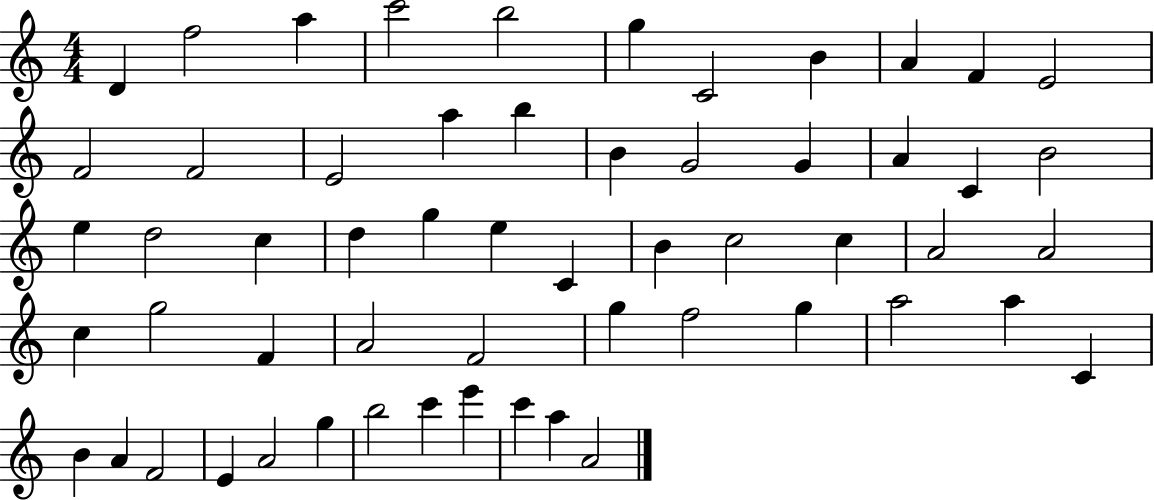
X:1
T:
M:4/4
L:1/8
K:C
D2 f4 a2 | c'4 b4 | g2 C4 B2 | A2 F2 E4 |
F4 F4 | E4 a2 b2 | B2 G4 G2 | A2 C2 B4 |
e2 d4 c2 | d2 g2 e2 C2 | B2 c4 c2 | A4 A4 |
c2 g4 F2 | A4 F4 | g2 f4 g2 | a4 a2 C2 |
B2 A2 F4 | E2 A4 g2 | b4 c'2 e'2 | c'2 a2 A4 |]